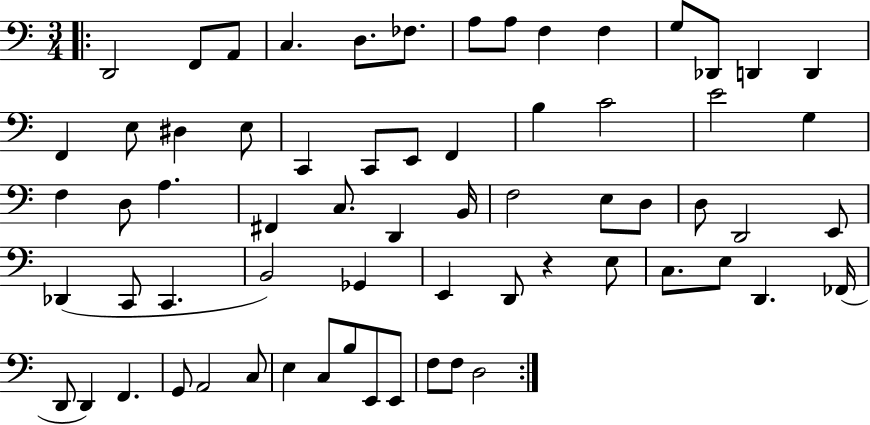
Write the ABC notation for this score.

X:1
T:
M:3/4
L:1/8
K:C clef=bass
|: D,,4 F,, A,, | C,3 D,3/2 _F,3/2 | A, A, F,2 F,2 | G, _D,, =D,,2 =D,,2 |
F,,2 E, ^D,2 E, | C,,2 C,, E,, F,,2 | B,2 C4 | E4 G,2 |
F,2 D, A,3 | ^F,,2 C,3/2 D,,2 B,,/2 | F,4 E, D, | D, D,,4 E,, |
(_D,,2 C,, C,,3 | B,,4) _G,,2 | E,,2 D,, z2 E, | C,3/2 E, D,,3 (_F,,/2 |
D,, D,,2) F,,3 | G,, A,,4 C, | E,2 C, B, E,, E,, | F, F, D,4 :|